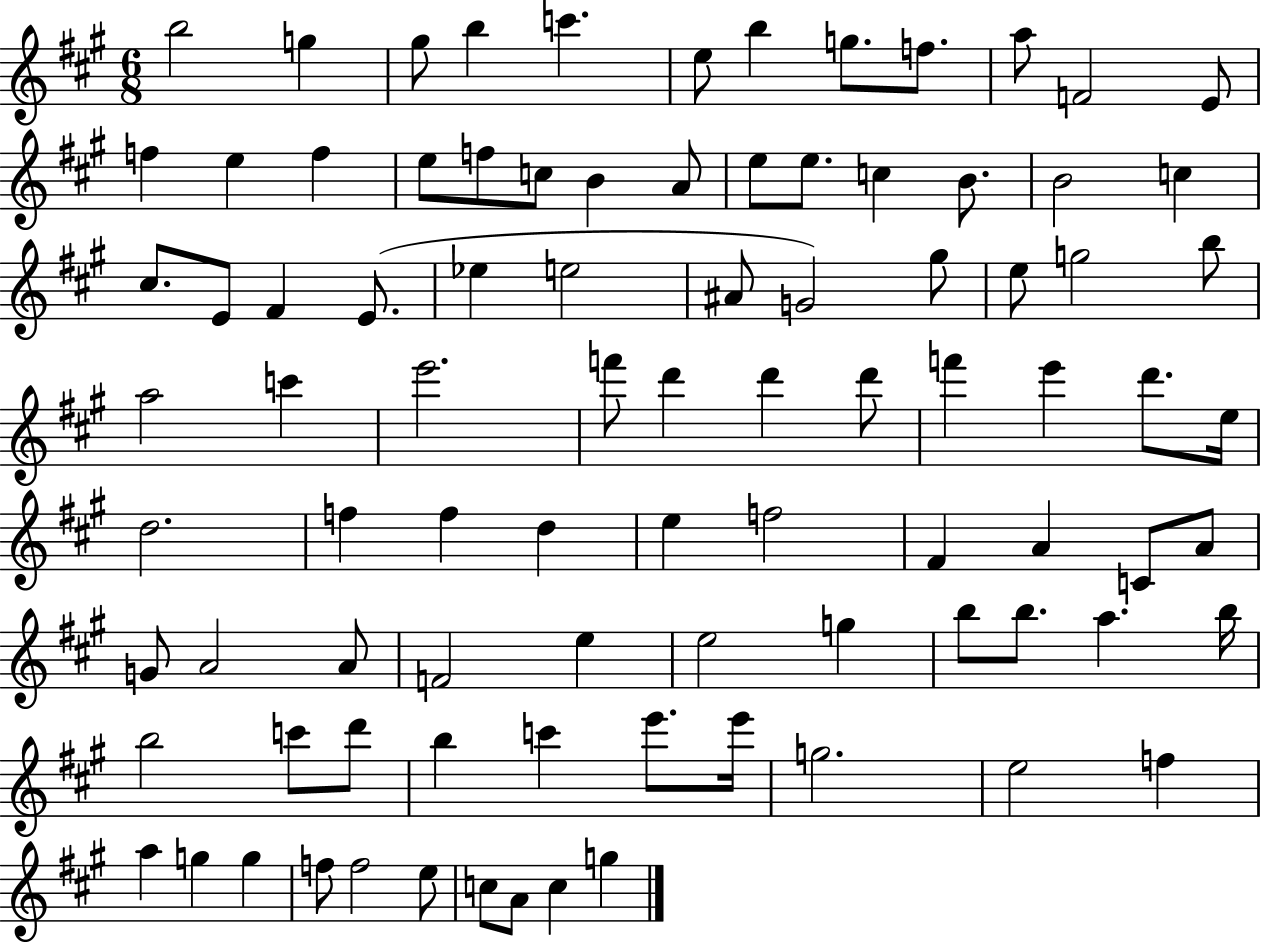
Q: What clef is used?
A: treble